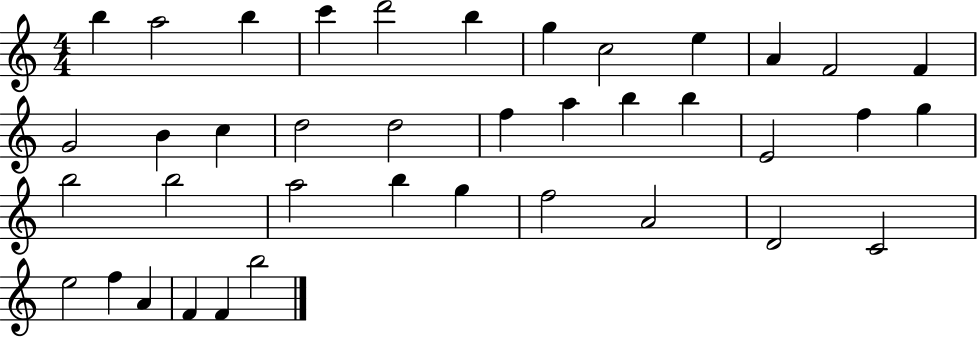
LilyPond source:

{
  \clef treble
  \numericTimeSignature
  \time 4/4
  \key c \major
  b''4 a''2 b''4 | c'''4 d'''2 b''4 | g''4 c''2 e''4 | a'4 f'2 f'4 | \break g'2 b'4 c''4 | d''2 d''2 | f''4 a''4 b''4 b''4 | e'2 f''4 g''4 | \break b''2 b''2 | a''2 b''4 g''4 | f''2 a'2 | d'2 c'2 | \break e''2 f''4 a'4 | f'4 f'4 b''2 | \bar "|."
}